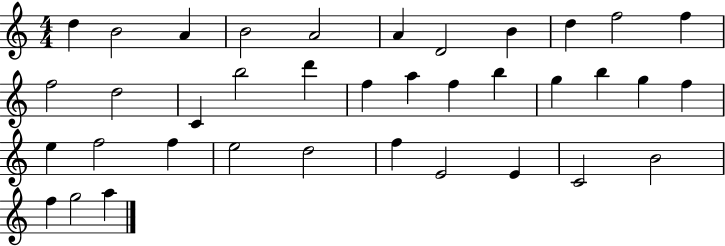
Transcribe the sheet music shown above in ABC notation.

X:1
T:
M:4/4
L:1/8
K:C
d2 B4 A2 | B4 A4 | A2 D4 B2 | d2 f4 f2 |
f4 d4 | C2 b4 d'2 | f2 a2 f2 b2 | g2 b2 g2 f2 |
e2 f4 f2 | e4 d4 | f2 E4 E2 | C4 B4 |
f2 g4 a2 |]